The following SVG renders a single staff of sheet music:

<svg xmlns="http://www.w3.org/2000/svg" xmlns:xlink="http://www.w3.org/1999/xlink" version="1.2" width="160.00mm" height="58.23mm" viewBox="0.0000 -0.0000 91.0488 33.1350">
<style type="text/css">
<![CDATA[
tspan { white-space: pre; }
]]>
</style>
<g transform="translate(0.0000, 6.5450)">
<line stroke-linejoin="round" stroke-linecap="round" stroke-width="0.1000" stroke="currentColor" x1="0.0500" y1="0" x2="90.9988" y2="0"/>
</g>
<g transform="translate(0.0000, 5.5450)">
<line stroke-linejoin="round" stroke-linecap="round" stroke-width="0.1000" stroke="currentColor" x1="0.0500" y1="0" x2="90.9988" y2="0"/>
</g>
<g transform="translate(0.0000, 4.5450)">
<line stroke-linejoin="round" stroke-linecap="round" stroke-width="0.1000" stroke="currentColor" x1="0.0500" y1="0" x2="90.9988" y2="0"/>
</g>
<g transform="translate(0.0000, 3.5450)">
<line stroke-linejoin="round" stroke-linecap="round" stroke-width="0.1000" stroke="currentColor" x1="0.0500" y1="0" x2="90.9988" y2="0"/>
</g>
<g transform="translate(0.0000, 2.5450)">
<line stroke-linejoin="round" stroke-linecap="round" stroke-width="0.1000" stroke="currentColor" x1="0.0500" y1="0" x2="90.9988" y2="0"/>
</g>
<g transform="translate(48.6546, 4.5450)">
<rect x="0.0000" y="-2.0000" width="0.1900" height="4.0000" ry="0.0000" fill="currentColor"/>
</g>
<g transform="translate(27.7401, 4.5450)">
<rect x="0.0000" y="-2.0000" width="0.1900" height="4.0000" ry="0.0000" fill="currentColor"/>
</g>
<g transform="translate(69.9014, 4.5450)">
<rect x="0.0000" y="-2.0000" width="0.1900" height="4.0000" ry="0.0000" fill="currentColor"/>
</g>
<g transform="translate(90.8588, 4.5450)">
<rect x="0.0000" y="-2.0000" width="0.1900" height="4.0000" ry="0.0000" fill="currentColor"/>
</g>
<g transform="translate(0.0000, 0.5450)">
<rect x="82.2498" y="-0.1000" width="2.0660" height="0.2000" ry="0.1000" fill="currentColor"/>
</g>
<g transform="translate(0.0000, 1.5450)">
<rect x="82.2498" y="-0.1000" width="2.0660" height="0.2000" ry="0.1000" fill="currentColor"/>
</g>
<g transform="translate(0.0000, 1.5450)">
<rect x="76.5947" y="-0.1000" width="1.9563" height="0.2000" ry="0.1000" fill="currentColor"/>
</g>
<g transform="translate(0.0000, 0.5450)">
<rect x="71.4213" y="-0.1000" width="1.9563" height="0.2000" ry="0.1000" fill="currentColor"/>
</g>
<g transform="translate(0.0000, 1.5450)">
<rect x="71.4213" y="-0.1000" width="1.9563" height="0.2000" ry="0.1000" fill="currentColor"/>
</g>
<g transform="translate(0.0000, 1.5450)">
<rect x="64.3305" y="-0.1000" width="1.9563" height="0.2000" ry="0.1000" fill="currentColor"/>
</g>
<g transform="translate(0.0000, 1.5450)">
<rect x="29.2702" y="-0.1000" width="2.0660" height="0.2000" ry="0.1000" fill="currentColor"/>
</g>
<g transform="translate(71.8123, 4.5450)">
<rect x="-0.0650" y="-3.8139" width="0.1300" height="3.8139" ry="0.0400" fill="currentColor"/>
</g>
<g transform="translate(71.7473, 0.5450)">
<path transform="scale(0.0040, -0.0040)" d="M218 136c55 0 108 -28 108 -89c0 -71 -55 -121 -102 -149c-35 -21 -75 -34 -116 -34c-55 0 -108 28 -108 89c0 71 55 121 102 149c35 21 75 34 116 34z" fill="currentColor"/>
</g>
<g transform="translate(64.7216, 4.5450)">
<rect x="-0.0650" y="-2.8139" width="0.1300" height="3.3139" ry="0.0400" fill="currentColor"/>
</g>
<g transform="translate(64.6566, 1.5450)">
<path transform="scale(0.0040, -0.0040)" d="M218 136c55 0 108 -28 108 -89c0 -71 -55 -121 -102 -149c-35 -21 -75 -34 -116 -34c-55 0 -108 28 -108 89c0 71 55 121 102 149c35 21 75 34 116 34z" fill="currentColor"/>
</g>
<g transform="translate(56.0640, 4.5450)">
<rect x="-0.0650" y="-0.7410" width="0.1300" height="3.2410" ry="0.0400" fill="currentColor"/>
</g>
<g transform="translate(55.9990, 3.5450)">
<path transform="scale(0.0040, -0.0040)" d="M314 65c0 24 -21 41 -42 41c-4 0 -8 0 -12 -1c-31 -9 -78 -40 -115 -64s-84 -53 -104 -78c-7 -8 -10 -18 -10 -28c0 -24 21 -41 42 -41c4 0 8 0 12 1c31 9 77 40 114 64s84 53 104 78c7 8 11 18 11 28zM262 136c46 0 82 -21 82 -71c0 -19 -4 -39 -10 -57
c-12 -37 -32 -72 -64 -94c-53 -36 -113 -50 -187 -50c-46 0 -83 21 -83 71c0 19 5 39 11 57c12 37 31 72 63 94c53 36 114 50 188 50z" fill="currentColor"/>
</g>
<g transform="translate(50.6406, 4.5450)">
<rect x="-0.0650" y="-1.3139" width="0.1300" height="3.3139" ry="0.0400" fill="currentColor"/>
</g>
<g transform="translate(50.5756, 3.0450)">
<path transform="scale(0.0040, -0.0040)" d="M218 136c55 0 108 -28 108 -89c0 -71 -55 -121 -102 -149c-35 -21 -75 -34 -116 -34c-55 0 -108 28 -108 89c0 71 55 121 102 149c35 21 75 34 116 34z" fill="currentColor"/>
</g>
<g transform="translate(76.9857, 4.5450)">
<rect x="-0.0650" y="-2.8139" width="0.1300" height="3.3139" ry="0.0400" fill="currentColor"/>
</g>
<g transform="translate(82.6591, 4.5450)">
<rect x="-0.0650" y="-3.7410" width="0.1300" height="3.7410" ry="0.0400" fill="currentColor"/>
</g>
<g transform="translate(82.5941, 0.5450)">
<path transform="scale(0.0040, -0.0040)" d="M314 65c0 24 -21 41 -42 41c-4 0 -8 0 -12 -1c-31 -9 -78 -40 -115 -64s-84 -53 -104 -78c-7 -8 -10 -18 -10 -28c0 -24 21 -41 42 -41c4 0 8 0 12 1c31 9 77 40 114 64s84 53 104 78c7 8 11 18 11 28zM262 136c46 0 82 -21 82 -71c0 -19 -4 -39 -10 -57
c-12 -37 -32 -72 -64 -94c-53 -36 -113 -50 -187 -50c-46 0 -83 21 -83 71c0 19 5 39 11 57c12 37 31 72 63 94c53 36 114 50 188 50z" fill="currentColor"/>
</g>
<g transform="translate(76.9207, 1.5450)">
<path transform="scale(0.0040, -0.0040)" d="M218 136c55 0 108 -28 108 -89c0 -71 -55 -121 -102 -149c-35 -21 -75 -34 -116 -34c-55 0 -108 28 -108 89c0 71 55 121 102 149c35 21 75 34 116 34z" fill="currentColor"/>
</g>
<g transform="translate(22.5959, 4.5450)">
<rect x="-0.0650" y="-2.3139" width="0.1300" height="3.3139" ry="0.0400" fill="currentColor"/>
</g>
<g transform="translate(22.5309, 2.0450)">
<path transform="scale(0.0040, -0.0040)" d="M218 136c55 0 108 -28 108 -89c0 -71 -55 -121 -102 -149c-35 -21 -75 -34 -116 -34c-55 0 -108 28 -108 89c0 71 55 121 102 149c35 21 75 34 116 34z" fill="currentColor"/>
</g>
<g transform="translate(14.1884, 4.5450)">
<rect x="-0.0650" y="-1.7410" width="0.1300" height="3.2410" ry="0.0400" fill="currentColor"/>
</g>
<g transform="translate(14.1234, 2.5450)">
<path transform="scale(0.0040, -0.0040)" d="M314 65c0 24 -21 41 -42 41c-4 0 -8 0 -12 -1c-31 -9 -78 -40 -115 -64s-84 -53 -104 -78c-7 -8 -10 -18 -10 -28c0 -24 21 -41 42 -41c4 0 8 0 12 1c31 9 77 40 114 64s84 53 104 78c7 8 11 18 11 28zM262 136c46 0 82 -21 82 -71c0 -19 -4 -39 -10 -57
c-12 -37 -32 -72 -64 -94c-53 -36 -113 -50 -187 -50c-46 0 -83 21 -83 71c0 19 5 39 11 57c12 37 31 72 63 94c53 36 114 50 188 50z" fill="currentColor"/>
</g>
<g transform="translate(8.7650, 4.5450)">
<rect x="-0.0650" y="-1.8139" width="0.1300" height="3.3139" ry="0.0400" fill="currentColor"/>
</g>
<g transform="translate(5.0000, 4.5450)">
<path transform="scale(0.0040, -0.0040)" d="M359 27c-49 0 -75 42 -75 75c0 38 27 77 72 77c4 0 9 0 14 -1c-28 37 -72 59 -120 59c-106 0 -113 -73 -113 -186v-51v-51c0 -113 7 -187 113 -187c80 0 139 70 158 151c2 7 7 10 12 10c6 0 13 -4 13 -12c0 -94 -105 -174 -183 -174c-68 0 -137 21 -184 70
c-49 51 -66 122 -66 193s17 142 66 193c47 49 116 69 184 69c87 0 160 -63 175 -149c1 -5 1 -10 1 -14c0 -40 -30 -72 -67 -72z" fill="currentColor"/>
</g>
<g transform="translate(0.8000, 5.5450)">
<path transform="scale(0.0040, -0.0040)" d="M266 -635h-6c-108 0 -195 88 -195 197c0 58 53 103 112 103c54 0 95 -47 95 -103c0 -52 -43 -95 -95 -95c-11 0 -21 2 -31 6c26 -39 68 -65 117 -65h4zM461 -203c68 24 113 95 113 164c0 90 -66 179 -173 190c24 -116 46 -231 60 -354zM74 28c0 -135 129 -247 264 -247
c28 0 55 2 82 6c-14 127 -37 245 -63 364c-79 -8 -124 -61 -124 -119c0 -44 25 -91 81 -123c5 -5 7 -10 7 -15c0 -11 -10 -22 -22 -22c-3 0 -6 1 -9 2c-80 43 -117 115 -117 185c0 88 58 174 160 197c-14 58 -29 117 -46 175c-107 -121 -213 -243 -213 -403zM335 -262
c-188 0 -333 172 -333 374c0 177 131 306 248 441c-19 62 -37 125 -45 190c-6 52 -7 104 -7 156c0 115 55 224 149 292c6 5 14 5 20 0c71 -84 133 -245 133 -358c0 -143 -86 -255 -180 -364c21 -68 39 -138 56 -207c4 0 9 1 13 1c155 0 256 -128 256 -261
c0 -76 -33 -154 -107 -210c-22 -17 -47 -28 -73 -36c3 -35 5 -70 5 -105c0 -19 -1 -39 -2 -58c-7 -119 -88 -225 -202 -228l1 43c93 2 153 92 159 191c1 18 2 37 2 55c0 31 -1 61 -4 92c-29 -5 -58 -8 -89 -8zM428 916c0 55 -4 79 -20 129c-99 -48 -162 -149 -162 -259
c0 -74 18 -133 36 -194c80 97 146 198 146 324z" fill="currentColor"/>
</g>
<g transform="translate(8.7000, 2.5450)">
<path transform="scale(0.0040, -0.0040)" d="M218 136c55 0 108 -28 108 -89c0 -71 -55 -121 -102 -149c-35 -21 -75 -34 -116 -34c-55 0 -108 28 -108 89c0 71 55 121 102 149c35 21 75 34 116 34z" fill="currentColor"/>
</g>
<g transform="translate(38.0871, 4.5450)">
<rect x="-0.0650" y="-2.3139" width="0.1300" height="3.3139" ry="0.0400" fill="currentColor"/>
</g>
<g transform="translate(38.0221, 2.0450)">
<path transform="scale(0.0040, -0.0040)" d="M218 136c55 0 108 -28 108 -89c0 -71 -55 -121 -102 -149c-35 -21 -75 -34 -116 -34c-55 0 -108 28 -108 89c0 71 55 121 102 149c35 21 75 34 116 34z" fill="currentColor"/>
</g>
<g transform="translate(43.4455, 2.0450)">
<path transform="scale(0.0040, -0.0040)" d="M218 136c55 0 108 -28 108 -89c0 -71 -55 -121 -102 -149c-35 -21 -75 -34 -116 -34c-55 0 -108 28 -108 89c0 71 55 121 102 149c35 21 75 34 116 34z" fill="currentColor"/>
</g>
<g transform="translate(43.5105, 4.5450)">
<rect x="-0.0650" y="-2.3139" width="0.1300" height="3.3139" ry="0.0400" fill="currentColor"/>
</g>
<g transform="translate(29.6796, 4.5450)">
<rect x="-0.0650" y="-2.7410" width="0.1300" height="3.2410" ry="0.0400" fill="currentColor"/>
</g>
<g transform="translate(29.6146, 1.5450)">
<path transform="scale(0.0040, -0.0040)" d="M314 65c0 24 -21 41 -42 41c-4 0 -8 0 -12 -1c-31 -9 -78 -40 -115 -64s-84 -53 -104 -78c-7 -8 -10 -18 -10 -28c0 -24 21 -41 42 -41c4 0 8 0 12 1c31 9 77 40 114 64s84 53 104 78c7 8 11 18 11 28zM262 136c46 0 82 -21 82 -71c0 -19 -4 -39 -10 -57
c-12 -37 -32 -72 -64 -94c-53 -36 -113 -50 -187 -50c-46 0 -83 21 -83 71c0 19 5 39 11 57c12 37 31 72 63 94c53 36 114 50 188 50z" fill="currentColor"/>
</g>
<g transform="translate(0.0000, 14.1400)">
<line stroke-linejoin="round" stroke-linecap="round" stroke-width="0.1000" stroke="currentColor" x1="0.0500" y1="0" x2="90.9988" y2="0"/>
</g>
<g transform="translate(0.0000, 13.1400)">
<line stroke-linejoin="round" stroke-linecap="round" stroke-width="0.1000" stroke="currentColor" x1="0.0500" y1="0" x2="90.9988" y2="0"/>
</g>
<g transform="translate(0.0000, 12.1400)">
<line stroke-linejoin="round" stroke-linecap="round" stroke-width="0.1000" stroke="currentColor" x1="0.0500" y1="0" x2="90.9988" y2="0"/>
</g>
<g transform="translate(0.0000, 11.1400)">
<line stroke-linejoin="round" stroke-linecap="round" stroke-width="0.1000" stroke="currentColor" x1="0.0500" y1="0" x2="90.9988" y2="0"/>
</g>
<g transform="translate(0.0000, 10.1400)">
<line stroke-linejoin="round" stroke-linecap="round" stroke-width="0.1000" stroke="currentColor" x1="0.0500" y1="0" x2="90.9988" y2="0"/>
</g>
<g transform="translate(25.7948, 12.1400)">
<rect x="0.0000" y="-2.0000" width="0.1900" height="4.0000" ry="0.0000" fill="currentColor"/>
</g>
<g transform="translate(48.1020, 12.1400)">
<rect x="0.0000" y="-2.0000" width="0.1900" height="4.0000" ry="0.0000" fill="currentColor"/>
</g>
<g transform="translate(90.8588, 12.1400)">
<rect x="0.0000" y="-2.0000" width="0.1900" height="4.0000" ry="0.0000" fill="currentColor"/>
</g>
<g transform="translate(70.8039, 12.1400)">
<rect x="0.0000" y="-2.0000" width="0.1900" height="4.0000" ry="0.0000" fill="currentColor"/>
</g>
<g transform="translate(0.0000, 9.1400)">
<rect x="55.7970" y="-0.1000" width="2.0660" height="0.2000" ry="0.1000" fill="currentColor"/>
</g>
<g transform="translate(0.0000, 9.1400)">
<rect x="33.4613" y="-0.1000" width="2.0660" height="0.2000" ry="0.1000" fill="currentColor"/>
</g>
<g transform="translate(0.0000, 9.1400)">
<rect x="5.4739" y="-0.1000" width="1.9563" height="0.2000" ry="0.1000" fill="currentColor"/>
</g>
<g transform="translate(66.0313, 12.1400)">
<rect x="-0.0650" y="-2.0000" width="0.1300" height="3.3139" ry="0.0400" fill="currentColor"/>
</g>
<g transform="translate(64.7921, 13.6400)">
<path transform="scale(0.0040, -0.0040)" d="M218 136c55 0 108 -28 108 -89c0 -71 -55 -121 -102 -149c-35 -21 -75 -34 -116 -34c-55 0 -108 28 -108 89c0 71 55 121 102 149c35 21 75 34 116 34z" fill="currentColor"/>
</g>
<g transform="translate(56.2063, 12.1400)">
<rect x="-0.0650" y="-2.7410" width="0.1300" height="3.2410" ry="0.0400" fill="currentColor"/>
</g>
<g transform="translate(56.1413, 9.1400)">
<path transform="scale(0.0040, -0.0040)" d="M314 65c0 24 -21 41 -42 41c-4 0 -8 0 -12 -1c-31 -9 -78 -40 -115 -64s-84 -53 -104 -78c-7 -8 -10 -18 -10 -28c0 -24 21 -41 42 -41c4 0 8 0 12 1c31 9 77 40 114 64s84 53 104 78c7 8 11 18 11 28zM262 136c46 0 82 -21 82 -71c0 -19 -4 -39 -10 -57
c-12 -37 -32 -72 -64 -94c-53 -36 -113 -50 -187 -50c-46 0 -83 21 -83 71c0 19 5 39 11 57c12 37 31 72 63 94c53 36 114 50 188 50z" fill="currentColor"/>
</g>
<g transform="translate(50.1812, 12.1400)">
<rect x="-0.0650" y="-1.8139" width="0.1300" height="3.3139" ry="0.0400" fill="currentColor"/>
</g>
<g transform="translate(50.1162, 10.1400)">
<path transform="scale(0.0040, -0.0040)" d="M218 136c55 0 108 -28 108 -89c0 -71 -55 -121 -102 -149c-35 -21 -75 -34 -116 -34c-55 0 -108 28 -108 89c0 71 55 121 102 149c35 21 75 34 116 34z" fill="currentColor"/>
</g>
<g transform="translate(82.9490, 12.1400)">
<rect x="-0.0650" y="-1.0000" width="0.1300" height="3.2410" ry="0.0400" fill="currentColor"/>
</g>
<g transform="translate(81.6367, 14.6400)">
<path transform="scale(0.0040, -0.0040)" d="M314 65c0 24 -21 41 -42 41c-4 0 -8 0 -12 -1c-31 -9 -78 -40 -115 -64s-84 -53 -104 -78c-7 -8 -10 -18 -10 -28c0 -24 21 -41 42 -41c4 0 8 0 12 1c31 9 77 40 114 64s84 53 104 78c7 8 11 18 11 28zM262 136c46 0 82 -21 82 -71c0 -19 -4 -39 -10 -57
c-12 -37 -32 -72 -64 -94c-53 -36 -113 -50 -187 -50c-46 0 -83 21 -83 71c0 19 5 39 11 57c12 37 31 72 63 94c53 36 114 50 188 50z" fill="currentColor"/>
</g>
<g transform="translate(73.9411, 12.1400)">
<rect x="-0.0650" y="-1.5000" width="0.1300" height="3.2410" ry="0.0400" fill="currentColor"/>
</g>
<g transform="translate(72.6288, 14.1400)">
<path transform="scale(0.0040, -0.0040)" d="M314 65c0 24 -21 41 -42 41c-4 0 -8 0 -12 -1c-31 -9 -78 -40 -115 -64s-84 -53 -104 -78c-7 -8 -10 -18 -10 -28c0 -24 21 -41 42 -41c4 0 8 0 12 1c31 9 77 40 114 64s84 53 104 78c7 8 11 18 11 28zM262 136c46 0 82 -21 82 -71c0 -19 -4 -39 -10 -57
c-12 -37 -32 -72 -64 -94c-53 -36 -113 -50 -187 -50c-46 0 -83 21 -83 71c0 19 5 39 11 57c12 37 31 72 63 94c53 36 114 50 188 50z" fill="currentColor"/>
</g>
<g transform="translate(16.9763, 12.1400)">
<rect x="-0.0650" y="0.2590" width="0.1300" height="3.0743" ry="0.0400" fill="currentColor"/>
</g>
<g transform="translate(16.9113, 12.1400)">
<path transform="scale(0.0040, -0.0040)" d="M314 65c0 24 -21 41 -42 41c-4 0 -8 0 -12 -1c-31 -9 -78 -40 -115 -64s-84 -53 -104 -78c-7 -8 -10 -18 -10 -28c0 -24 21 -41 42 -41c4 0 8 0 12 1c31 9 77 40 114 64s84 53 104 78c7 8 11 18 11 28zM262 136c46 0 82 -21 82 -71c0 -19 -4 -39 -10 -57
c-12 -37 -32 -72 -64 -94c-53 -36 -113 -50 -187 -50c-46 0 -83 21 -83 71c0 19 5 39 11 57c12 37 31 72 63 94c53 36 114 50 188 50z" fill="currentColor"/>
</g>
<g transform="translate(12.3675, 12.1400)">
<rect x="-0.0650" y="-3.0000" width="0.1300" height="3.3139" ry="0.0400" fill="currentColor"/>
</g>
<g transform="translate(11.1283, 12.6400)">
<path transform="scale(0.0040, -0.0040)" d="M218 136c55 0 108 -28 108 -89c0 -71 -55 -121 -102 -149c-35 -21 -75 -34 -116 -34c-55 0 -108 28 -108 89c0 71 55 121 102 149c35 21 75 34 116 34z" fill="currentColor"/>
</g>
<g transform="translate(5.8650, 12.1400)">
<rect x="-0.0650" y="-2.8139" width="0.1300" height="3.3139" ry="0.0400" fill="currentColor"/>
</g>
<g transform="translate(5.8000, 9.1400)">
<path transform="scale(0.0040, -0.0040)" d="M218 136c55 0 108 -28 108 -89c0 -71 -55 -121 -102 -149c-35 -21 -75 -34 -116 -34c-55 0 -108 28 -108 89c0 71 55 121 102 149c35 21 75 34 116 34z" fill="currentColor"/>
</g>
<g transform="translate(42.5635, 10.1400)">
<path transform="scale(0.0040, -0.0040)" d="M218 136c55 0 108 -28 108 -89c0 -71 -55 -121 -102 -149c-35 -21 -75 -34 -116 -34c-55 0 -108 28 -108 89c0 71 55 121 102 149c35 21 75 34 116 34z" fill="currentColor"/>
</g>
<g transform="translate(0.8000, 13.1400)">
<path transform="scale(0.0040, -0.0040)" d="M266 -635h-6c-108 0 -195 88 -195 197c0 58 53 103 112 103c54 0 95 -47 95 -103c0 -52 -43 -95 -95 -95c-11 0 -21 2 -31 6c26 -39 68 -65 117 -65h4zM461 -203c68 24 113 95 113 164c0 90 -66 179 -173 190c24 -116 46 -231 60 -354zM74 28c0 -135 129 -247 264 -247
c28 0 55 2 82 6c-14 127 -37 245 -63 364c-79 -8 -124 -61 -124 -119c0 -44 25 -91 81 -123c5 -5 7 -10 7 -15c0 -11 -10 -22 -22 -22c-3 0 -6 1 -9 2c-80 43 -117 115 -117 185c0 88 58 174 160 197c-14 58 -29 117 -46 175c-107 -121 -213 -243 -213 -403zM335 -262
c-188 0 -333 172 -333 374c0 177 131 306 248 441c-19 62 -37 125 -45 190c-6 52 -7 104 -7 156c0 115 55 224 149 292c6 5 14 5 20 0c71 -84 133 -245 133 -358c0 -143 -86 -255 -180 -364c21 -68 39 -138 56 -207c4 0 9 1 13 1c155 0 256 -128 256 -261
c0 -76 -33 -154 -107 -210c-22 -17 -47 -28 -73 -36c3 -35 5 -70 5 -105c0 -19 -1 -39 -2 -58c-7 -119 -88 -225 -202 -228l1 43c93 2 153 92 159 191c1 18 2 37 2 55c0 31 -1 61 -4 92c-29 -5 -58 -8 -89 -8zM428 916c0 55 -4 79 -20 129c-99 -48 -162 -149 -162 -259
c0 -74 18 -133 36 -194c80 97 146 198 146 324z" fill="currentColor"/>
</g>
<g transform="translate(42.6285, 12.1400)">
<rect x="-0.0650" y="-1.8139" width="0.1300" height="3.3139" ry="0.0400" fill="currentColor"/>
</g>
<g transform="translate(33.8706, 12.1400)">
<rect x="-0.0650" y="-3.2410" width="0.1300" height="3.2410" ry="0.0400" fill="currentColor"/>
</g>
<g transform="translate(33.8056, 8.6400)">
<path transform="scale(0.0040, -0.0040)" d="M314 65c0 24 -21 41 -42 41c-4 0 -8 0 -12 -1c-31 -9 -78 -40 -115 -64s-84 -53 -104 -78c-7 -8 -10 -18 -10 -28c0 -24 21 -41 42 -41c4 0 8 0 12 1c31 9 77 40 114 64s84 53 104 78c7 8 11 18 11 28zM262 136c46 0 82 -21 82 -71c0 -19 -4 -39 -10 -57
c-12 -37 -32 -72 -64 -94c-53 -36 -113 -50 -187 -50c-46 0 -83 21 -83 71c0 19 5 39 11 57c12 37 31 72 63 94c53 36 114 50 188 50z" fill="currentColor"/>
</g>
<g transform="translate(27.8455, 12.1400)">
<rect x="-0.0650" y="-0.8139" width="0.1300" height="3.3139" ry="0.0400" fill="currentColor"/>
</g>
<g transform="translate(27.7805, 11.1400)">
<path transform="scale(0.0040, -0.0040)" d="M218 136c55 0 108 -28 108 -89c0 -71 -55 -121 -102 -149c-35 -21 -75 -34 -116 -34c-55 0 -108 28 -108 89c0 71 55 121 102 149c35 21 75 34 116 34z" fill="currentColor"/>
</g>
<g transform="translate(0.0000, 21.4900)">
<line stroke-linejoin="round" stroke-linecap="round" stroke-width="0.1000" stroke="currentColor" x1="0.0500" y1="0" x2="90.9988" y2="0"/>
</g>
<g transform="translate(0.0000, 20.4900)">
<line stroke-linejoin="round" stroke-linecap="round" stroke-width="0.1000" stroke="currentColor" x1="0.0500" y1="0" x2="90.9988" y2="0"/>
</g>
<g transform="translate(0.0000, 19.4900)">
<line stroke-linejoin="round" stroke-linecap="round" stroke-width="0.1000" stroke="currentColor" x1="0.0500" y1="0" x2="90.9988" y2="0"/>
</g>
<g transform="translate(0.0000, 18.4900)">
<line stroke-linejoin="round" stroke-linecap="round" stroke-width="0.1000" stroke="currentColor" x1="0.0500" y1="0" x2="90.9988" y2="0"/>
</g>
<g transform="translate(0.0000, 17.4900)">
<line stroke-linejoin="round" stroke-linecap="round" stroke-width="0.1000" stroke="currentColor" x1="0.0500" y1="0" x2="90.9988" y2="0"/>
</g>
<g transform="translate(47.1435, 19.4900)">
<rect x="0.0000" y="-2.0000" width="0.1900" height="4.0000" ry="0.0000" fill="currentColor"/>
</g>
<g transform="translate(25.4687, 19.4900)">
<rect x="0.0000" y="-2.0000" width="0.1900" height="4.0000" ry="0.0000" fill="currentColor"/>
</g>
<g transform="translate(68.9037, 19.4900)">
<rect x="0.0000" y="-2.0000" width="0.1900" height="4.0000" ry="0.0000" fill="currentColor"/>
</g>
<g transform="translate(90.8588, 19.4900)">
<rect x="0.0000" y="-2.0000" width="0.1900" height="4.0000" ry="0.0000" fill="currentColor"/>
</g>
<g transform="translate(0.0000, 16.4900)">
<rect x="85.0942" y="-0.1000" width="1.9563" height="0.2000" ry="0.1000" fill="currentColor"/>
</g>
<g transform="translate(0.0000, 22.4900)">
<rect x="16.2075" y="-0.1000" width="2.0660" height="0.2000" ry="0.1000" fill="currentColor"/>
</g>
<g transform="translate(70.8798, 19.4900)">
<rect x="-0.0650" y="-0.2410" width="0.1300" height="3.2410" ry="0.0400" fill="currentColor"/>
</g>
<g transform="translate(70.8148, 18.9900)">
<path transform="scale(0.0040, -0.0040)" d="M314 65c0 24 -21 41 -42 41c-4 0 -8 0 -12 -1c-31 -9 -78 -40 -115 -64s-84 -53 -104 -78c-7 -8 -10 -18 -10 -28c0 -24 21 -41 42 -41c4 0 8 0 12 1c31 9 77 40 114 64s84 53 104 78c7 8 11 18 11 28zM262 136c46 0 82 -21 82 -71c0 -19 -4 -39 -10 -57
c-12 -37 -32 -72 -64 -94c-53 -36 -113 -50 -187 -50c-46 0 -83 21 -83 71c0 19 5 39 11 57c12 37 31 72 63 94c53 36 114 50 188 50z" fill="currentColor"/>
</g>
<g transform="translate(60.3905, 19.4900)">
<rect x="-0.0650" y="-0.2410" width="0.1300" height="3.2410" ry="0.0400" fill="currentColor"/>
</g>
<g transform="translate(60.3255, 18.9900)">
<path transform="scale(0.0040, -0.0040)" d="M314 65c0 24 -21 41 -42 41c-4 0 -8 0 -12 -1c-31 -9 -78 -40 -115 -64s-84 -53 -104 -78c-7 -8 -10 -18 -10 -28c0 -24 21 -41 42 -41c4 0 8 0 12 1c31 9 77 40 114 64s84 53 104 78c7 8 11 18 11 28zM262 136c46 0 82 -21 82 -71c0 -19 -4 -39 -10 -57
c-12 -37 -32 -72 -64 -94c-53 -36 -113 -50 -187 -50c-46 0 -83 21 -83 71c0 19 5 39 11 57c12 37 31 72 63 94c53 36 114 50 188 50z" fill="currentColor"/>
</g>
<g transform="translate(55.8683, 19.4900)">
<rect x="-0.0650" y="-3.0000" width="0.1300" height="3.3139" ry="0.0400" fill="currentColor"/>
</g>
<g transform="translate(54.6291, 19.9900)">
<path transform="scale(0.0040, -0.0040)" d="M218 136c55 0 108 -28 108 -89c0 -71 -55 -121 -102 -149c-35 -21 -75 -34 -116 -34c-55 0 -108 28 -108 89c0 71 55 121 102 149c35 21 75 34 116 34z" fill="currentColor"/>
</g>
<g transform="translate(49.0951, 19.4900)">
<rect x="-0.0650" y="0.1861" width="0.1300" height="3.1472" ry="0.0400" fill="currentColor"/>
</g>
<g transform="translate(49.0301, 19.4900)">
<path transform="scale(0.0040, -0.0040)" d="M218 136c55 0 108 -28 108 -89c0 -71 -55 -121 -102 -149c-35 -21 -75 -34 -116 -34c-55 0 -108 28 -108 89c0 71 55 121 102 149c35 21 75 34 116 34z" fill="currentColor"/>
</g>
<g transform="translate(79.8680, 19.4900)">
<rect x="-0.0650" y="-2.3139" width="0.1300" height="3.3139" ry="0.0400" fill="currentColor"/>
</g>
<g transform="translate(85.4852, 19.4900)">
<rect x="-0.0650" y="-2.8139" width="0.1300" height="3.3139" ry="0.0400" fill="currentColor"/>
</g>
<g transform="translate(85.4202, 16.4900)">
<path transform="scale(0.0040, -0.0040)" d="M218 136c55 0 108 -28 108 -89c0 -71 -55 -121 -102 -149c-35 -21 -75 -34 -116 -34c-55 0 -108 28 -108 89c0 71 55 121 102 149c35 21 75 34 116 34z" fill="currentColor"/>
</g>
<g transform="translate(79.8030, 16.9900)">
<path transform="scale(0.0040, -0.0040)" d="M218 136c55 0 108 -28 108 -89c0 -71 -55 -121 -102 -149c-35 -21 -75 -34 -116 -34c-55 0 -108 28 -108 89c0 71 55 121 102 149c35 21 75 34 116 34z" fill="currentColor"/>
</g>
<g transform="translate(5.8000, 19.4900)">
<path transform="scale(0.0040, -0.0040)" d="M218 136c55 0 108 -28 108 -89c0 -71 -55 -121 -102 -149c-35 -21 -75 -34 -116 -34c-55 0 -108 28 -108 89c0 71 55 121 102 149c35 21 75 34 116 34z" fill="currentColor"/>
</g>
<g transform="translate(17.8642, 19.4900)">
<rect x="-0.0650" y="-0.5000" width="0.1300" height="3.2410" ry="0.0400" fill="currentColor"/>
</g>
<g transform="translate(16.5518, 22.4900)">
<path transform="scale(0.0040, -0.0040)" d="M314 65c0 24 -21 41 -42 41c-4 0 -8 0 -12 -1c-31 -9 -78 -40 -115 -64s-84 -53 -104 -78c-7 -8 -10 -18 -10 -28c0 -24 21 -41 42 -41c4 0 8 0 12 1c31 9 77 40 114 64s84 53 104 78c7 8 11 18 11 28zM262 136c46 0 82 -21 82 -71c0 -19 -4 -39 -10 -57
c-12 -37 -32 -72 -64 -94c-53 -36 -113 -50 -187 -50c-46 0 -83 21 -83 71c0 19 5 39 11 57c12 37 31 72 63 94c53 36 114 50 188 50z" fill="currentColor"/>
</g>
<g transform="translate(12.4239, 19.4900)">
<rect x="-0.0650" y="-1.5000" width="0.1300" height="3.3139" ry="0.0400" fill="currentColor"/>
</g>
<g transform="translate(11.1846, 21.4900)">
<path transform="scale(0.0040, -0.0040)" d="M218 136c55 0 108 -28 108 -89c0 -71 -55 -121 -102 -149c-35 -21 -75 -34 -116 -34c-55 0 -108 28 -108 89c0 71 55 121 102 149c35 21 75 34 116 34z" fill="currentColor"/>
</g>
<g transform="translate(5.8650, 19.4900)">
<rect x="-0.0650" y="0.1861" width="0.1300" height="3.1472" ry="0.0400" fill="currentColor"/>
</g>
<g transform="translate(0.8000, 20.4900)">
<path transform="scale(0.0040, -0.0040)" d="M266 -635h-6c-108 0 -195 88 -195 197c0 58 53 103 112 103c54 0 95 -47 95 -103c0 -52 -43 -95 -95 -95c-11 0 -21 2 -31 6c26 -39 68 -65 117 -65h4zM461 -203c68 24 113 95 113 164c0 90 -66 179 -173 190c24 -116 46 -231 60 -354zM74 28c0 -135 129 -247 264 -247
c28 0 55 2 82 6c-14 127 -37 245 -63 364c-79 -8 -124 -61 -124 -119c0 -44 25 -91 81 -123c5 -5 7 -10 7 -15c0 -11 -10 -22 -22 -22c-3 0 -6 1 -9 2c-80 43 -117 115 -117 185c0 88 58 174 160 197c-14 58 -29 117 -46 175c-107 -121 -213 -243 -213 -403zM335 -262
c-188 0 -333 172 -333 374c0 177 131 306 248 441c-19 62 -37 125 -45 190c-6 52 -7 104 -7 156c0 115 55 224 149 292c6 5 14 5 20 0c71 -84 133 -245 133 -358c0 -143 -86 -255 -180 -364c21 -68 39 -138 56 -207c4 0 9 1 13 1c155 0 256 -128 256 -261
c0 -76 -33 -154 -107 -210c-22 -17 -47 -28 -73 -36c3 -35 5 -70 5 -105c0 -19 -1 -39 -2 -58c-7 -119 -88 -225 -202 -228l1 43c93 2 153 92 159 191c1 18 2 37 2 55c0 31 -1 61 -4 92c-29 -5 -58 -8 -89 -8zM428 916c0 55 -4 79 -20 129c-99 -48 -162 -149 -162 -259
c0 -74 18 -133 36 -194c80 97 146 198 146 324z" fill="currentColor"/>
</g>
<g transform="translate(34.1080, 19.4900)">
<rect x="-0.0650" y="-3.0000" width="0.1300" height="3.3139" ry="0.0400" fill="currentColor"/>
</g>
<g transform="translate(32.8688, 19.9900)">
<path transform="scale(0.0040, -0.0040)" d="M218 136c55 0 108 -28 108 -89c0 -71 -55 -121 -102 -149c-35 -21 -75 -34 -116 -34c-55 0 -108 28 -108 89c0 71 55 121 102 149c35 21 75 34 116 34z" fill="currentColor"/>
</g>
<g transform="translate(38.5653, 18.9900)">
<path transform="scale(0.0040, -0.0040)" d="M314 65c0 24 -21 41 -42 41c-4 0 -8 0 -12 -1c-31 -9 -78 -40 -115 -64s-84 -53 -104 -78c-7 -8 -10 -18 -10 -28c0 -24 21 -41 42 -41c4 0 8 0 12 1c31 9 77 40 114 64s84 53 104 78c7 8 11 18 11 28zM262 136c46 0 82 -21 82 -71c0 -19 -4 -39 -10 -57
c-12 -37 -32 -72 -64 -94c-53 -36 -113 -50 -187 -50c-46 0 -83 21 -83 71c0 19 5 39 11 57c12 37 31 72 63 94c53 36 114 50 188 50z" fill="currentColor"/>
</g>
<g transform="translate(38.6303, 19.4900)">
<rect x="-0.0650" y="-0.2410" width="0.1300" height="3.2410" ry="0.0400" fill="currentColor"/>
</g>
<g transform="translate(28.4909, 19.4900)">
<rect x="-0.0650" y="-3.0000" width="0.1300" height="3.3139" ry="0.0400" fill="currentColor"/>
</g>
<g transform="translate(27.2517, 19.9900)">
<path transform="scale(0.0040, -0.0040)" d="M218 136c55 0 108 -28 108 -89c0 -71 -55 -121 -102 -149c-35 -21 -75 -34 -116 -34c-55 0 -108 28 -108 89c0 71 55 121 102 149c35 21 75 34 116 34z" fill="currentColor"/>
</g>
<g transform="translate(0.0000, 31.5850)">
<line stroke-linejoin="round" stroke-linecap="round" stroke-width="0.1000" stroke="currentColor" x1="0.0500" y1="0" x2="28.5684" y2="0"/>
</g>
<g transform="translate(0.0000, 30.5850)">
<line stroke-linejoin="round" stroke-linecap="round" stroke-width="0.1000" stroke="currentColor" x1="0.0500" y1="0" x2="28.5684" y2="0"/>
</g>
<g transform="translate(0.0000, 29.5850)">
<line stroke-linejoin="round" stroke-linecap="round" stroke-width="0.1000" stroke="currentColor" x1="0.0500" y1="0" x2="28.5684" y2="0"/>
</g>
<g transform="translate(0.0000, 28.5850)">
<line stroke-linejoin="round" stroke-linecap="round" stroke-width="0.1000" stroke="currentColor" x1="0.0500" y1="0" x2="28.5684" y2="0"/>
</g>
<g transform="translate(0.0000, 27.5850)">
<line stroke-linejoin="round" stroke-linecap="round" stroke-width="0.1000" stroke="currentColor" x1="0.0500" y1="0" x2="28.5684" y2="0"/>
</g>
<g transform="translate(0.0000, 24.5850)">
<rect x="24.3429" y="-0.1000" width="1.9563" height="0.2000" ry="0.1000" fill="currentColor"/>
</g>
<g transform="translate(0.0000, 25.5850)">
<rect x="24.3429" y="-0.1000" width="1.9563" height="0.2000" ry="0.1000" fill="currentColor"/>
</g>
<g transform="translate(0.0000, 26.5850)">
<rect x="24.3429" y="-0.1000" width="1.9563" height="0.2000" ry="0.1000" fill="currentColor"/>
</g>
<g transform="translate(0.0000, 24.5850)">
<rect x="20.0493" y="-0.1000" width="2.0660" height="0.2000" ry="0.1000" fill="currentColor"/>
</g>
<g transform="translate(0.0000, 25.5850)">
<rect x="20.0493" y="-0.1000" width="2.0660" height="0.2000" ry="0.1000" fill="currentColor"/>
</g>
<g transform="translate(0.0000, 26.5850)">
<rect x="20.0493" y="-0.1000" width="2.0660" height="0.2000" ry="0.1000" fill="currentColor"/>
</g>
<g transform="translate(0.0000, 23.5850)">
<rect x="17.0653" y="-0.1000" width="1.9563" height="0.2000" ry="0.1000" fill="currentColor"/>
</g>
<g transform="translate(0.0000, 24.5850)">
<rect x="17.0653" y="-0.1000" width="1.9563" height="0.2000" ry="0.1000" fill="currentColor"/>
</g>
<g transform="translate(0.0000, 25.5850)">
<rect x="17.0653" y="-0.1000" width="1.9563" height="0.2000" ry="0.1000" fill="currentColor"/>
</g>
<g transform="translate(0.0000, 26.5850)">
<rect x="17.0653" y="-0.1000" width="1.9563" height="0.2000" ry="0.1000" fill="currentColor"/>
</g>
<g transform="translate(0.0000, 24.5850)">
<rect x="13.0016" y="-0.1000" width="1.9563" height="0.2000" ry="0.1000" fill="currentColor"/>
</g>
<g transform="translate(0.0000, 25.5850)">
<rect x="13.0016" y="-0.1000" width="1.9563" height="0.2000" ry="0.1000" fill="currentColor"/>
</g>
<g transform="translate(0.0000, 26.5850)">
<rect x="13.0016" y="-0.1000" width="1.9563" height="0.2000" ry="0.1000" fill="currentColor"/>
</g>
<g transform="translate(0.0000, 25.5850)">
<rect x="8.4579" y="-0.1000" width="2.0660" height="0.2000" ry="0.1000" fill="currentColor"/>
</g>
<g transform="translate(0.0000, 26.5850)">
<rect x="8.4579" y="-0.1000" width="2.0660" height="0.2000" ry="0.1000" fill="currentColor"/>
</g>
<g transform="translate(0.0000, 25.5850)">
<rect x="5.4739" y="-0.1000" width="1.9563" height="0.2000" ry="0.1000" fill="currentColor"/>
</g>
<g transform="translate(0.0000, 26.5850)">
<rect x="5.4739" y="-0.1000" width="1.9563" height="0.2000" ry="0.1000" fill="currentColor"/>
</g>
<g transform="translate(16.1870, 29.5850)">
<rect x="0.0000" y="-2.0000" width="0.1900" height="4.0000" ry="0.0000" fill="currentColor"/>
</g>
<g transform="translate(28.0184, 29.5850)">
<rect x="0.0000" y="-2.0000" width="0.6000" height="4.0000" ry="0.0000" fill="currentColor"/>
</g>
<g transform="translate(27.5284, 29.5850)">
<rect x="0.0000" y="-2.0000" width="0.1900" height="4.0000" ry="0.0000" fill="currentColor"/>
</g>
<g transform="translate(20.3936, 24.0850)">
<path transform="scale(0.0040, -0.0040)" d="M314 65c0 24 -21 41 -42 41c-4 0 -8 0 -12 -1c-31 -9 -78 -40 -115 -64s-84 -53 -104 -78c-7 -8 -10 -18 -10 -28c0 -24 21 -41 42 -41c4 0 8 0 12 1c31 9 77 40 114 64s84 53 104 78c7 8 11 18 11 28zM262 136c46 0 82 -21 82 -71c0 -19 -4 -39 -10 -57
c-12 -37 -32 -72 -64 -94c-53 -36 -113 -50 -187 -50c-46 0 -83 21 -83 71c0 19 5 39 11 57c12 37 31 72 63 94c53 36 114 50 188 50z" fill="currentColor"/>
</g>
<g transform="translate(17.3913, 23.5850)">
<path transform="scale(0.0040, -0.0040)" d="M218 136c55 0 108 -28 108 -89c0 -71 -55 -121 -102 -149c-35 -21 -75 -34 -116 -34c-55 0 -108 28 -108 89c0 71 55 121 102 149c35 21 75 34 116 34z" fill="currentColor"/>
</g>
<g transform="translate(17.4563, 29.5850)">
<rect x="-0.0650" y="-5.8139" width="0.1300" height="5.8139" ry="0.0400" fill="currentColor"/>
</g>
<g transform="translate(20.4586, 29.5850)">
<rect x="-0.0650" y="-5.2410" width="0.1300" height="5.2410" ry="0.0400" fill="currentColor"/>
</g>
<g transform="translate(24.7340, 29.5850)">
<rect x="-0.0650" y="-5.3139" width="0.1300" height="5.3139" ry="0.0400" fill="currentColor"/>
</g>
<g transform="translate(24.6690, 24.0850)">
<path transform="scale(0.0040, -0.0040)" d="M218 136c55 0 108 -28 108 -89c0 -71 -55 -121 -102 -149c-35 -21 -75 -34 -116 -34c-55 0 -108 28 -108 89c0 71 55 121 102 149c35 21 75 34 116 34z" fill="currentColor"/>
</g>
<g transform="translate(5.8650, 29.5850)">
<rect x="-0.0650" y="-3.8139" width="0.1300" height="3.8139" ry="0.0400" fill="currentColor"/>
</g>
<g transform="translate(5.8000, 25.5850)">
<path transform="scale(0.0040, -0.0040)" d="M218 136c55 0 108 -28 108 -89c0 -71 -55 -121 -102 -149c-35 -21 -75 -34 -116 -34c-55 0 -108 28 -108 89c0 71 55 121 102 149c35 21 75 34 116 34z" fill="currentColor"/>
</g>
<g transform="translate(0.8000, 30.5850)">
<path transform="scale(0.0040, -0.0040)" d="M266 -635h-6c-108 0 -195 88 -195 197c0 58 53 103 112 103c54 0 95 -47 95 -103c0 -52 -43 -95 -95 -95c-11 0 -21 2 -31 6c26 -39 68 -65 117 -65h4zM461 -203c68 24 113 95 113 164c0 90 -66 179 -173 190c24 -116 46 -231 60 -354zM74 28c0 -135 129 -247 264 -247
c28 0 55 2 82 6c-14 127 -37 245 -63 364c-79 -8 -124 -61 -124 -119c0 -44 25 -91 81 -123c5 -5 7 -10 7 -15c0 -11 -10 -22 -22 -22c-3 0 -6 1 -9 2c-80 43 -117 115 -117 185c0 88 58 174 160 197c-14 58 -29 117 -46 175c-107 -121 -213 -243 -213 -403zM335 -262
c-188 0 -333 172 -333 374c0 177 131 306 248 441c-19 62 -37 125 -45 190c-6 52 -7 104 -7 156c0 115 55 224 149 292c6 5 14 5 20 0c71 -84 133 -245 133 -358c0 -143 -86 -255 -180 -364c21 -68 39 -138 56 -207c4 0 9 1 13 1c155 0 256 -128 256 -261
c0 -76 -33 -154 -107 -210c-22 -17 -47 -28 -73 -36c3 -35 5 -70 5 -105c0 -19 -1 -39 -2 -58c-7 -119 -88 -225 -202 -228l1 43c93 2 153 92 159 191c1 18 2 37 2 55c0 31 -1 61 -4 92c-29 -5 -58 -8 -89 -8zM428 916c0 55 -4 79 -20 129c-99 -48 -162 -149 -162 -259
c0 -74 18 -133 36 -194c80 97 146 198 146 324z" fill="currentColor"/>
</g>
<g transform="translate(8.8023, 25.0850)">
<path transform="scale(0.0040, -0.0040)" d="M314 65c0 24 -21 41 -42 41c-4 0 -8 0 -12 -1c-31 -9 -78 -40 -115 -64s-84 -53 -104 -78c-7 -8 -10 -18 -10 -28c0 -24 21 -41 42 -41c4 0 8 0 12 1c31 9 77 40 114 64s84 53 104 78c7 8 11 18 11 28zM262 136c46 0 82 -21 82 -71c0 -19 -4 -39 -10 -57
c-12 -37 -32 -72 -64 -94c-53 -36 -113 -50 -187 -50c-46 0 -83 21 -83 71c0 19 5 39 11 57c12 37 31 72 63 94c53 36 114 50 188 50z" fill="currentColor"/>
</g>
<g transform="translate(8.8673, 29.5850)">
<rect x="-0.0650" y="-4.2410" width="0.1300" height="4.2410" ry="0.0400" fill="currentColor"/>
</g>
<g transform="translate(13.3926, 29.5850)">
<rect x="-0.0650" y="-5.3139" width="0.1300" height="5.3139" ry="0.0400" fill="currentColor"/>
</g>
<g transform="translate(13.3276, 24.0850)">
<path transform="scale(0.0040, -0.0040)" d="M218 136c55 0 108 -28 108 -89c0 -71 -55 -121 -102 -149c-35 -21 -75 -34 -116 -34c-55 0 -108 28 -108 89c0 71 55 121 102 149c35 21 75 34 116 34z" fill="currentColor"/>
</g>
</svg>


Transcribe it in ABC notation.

X:1
T:
M:C
L:1/8
K:C
f2 f4 g2 | a4 g2 g2 | e2 d4 a2 | c'2 a2 c'4 |
a2 A2 B4 | d2 b4 f2 | f2 a4 F2 | E4 D4 |
B2 E2 C4 | A2 A2 c4 | B2 A2 c4 | c4 g2 a2 |
c'2 d'4 f'2 | g'2 f'4 f'2 |]